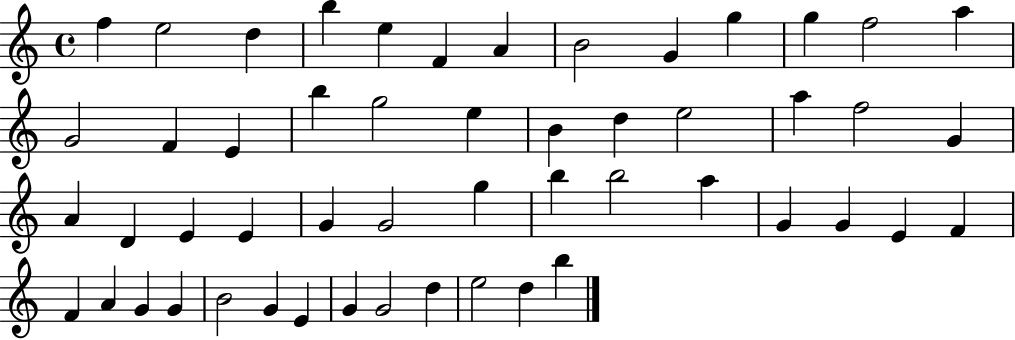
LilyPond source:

{
  \clef treble
  \time 4/4
  \defaultTimeSignature
  \key c \major
  f''4 e''2 d''4 | b''4 e''4 f'4 a'4 | b'2 g'4 g''4 | g''4 f''2 a''4 | \break g'2 f'4 e'4 | b''4 g''2 e''4 | b'4 d''4 e''2 | a''4 f''2 g'4 | \break a'4 d'4 e'4 e'4 | g'4 g'2 g''4 | b''4 b''2 a''4 | g'4 g'4 e'4 f'4 | \break f'4 a'4 g'4 g'4 | b'2 g'4 e'4 | g'4 g'2 d''4 | e''2 d''4 b''4 | \break \bar "|."
}